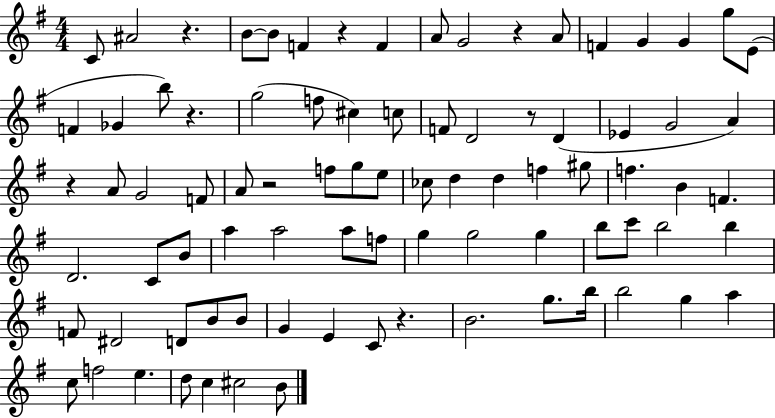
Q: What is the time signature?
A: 4/4